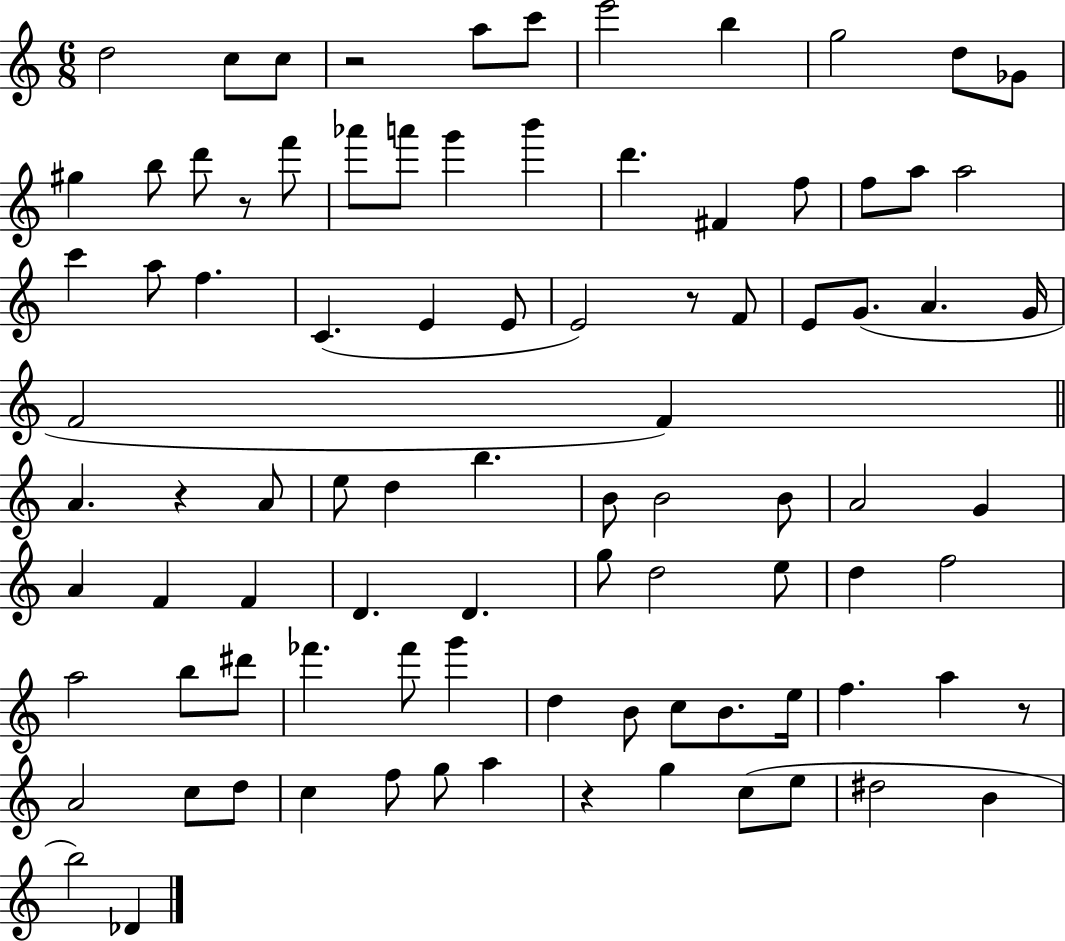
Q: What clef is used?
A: treble